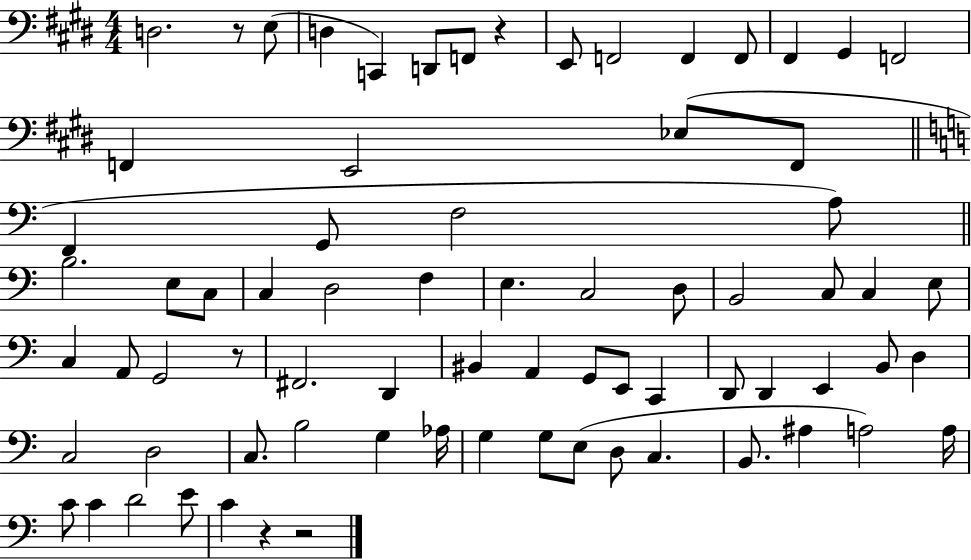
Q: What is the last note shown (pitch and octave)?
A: C4